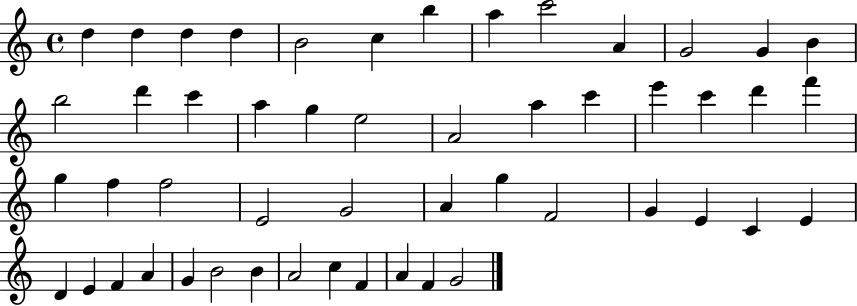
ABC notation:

X:1
T:
M:C
L:1/8
K:C
d2 d2 d2 d2 | B4 c2 b2 | a2 c'4 A2 | G4 G2 B2 |
b4 d'2 c'2 | a2 g2 e4 | A4 a2 c'2 | e'2 c'2 d'2 f'2 |
g2 f2 f4 | E4 G4 | A2 g2 F4 | G2 E2 C2 E2 |
D2 E2 F2 A2 | G2 B4 B2 | A4 c2 F2 | A2 F2 G4 |]